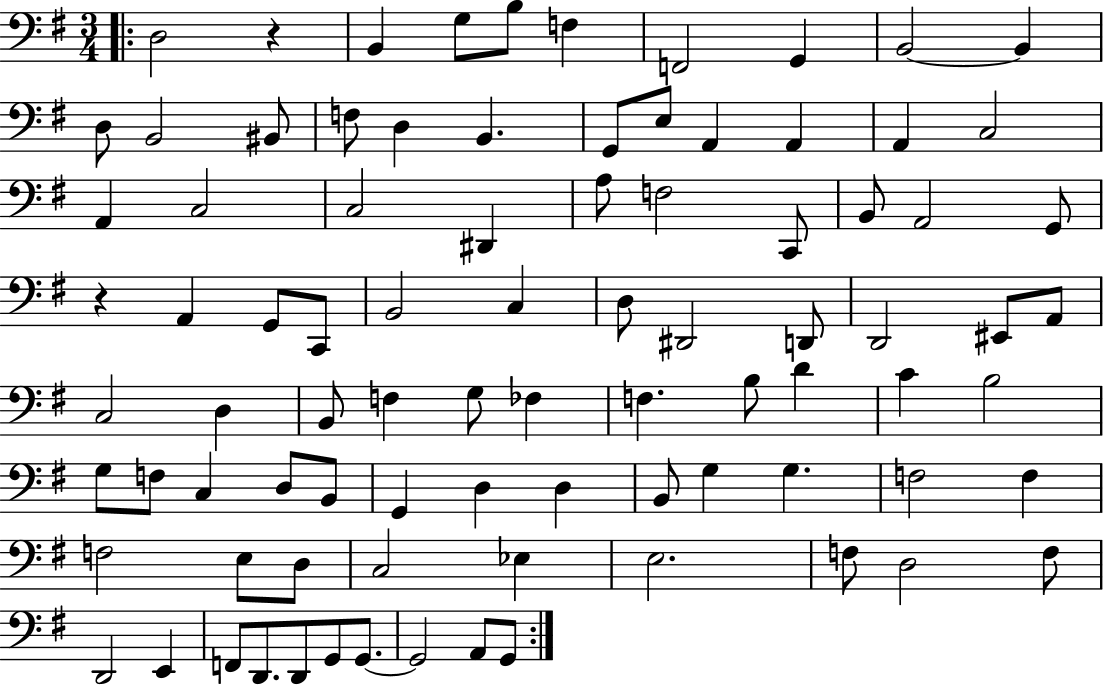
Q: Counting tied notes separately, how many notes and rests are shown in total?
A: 87